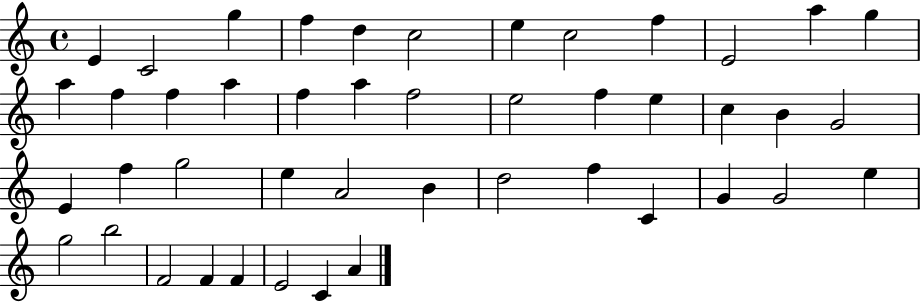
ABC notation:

X:1
T:
M:C
L:1/8
K:C
E2 C4 g2 | f2 d2 c4 | e2 c4 f2 | E4 a2 g2 |
a2 f2 f2 a2 | f2 a2 f4 | e4 f2 e2 | c2 B2 G4 |
E2 f2 g4 | e2 A4 B2 | d4 f2 C2 | G2 G4 e2 |
g4 b4 | F4 F2 F2 | E4 C2 A2 |]